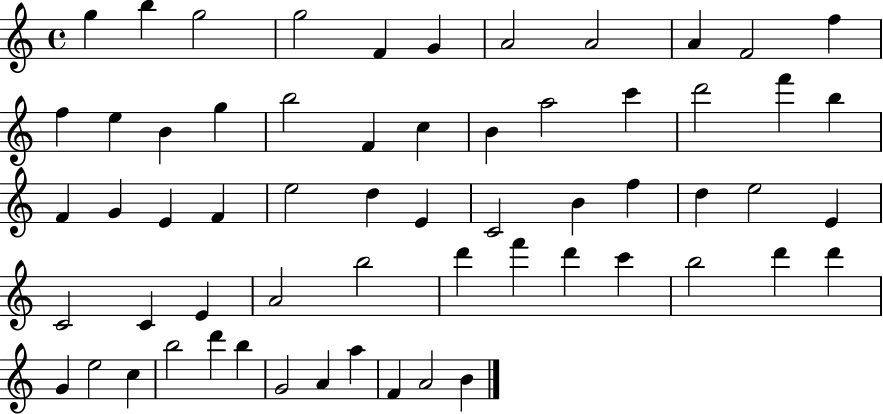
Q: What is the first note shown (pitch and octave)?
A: G5